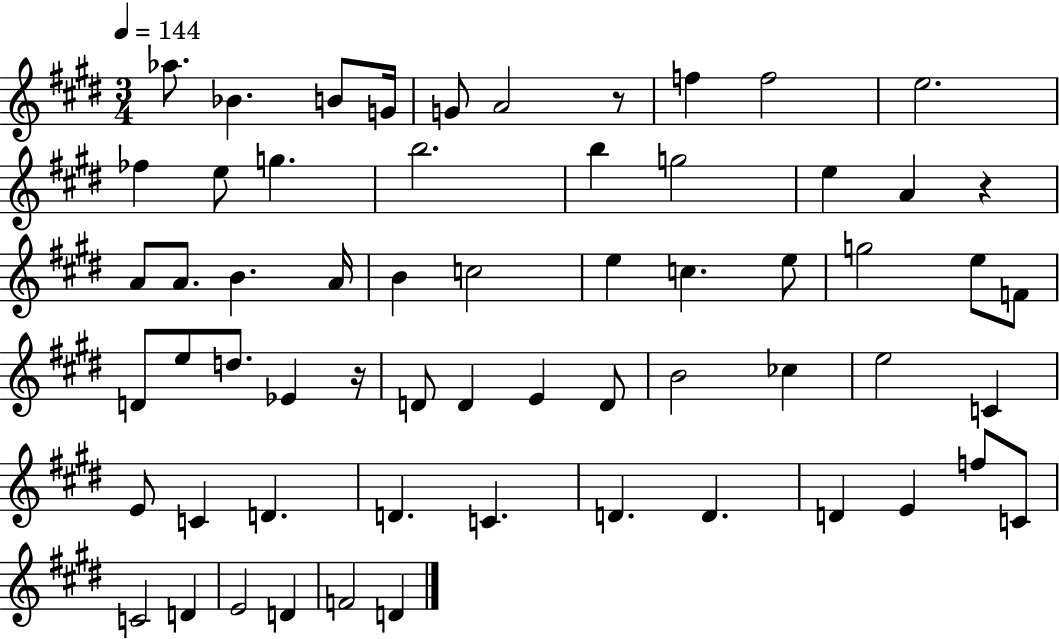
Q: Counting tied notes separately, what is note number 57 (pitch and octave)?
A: F4